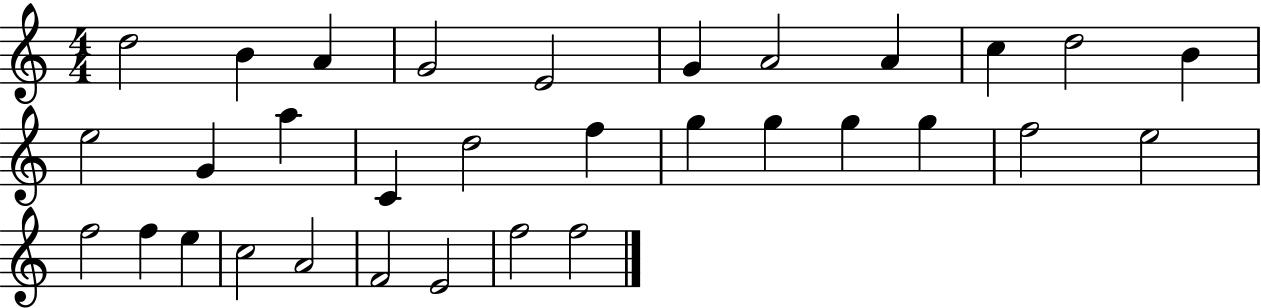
D5/h B4/q A4/q G4/h E4/h G4/q A4/h A4/q C5/q D5/h B4/q E5/h G4/q A5/q C4/q D5/h F5/q G5/q G5/q G5/q G5/q F5/h E5/h F5/h F5/q E5/q C5/h A4/h F4/h E4/h F5/h F5/h